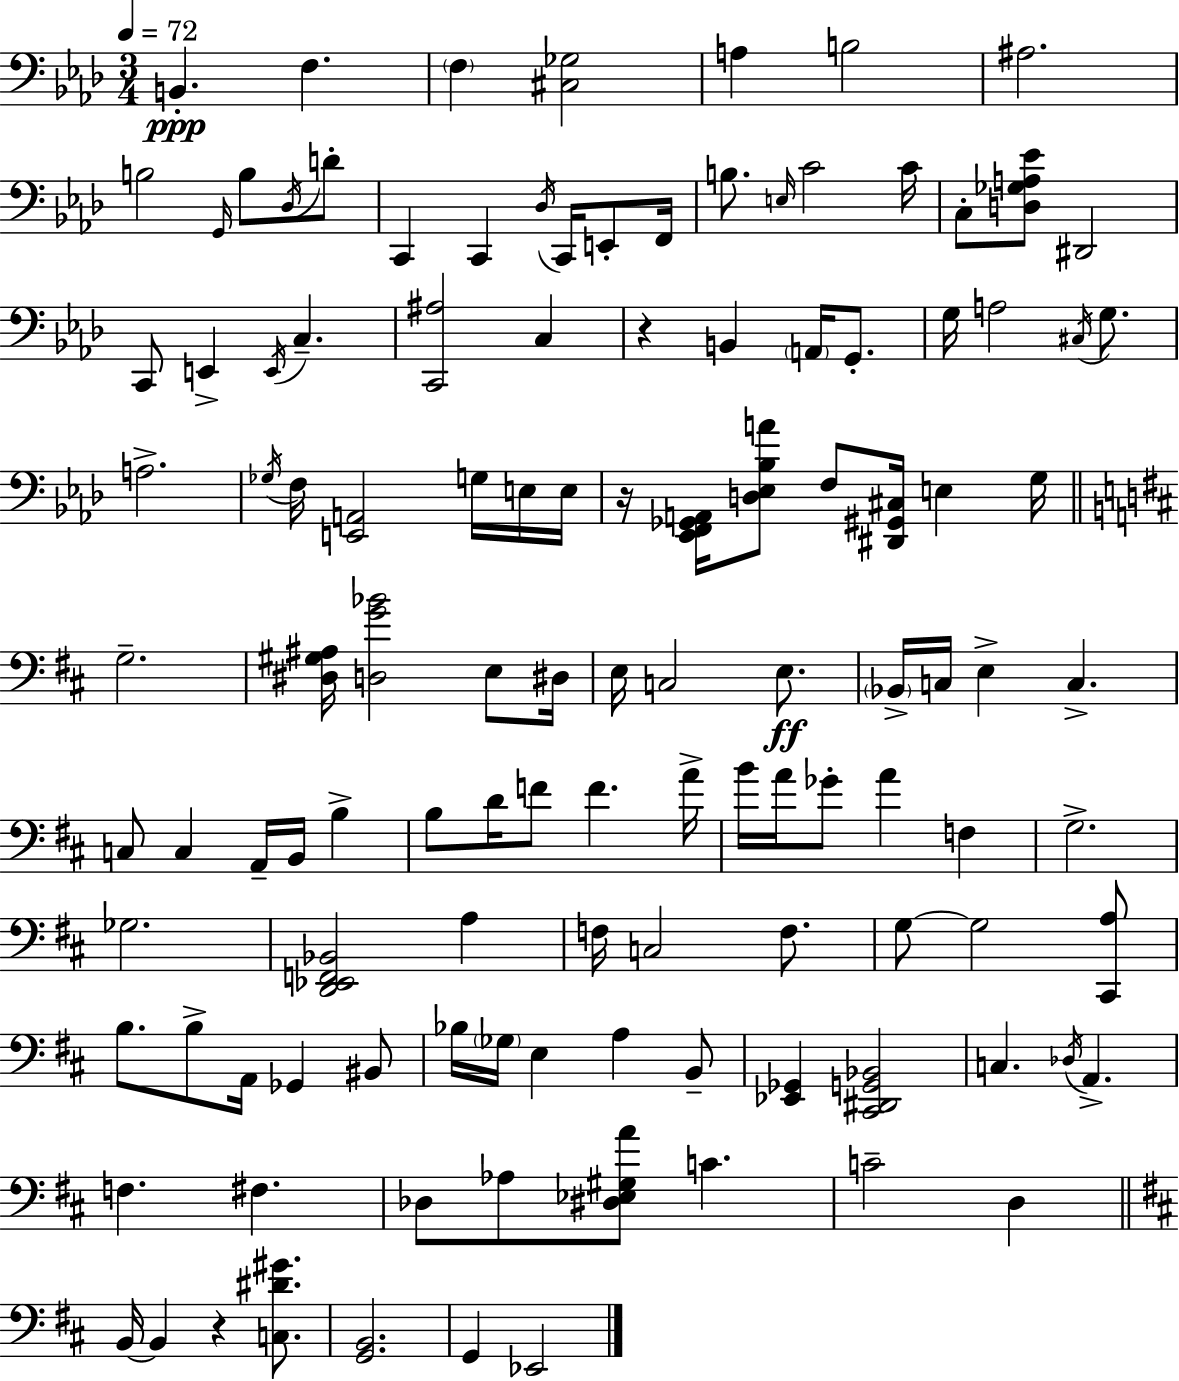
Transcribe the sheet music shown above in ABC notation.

X:1
T:
M:3/4
L:1/8
Q:1/4=72
K:Ab clef=bass
!ppp!.=B,,3 F,3 | F,2 [^C,_G,]4 | =A,2 =B,4 | ^A,6 |
=B,4 {G,,/2} =B, {/D,/2} .=D | C,,2 C,,2 {/D,/2} C,,/2 .=E,, F,,/2 | =B,3/2 {=E,/2} C4 C/2 | .C, [=D,_G,=A,E] ^D,,4 |
C,, !accent!=E,,2 {/=E,,/2} !tenuto!C,3 | [C,,^A,]4 C,2 | z2 =B,,2 =A,,/2 .G,,3/2 | G,/2 =A,4 {/^C,/2} G,3/2 |
!accent!=A,6 | {/_G,/2} F,/2 [=E,,=A,,]4 =G,/2 =E,/2 =E,/2 | z/2 [E,,F,,_G,,=A,,]/2 [=D,E,B,=A] F, [^D,,^G,,^C,]/2 =E,2 =G,/2 ||
K:D clef=bass
!tenuto!G,6 | [^D,^G,^A,]/2 [=D,=G_B]4 E, ^D,/2 | E,/2 =C,4 !ff!E,3/2 | !accent!_B,,/2 =C,/2 !accent!E,2 !accent!=C,3 |
=C, =C,2 !tenuto!A,,/2 B,,/2 !accent!B,2 | B, D/2 =F =F3 !accent!A/2 | B/2 A/2 ._G A2 =F,2 | !accent!G,6 |
_G,6 | [D,,_E,,=F,,_B,,]4 A,2 | =F,/2 =C,4 =F,3/2 | G,- G,4 [C,,A,] |
B,3/2 !accent!B, A,,/2 _G,,2 ^B,, | _B,/2 _G,/2 E,2 A,2 !tenuto!=B,, | [_E,,_G,,]2 [C,,^D,,=G,,_B,,]4 | =C,3 {/_D,/2} !accent!A,,3 |
=F,3 ^F,3 | _D, _A, [^D,_E,^G,=A] =C3 | !tenuto!=C4 D,2 ||
K:D clef=bass
B,,/2- B,,2 z2 [=C,^D^G]3/2 | [G,,B,,]6 | G,,2 _E,,4 |]